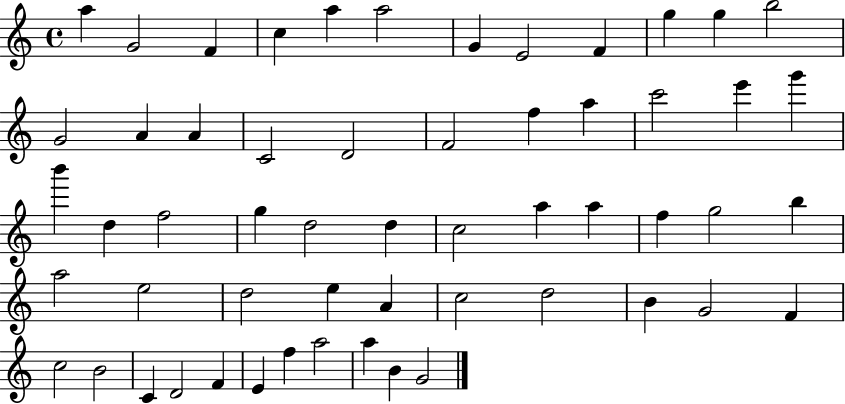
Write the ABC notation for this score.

X:1
T:
M:C
L:1/8
K:C
a2 G4 F2 | c2 a2 a4 | G2 E4 F2 | g2 g2 b4 |
G4 A2 A2 | C4 D4 | F4 f2 a2 | c'4 e'2 g'2 |
b'2 d2 f4 | g2 d4 d2 | c4 a2 a2 | f2 g4 b2 |
a4 e4 | d4 e2 A2 | c4 d4 | B2 G4 F2 |
c4 B4 | C2 D4 F2 | E2 f2 a4 | a2 B2 G4 |]